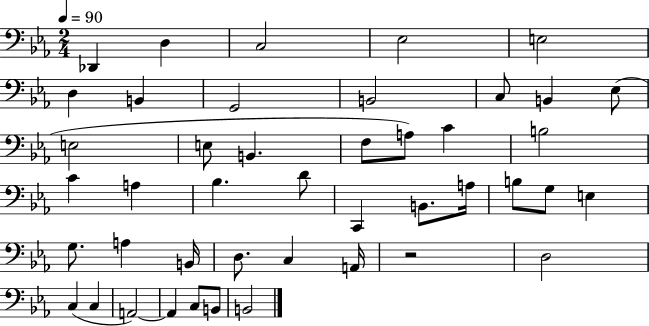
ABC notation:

X:1
T:
M:2/4
L:1/8
Q:1/4=90
K:Eb clef=bass
_D,,2 =D,2 | C,4 | E,4 | =E,4 |
D,2 =B,,2 | G,,4 | =B,,4 | C, =B,,2 (E, |
=E,4 | =E, =B,,3 | F, =A,) C2 | =B,4 |
C2 =A,2 | B,3 D | C,,2 =B,,3/2 =A,/2 | =B, G, =E,2 |
G,3/2 =A,2 =B,,/2 | D,3/2 C,2 =A,,/2 | z4 | D,4 |
(C,2 C,2 | =A,,4-) | =A,,2 C, =B,, | =B,,4 |]